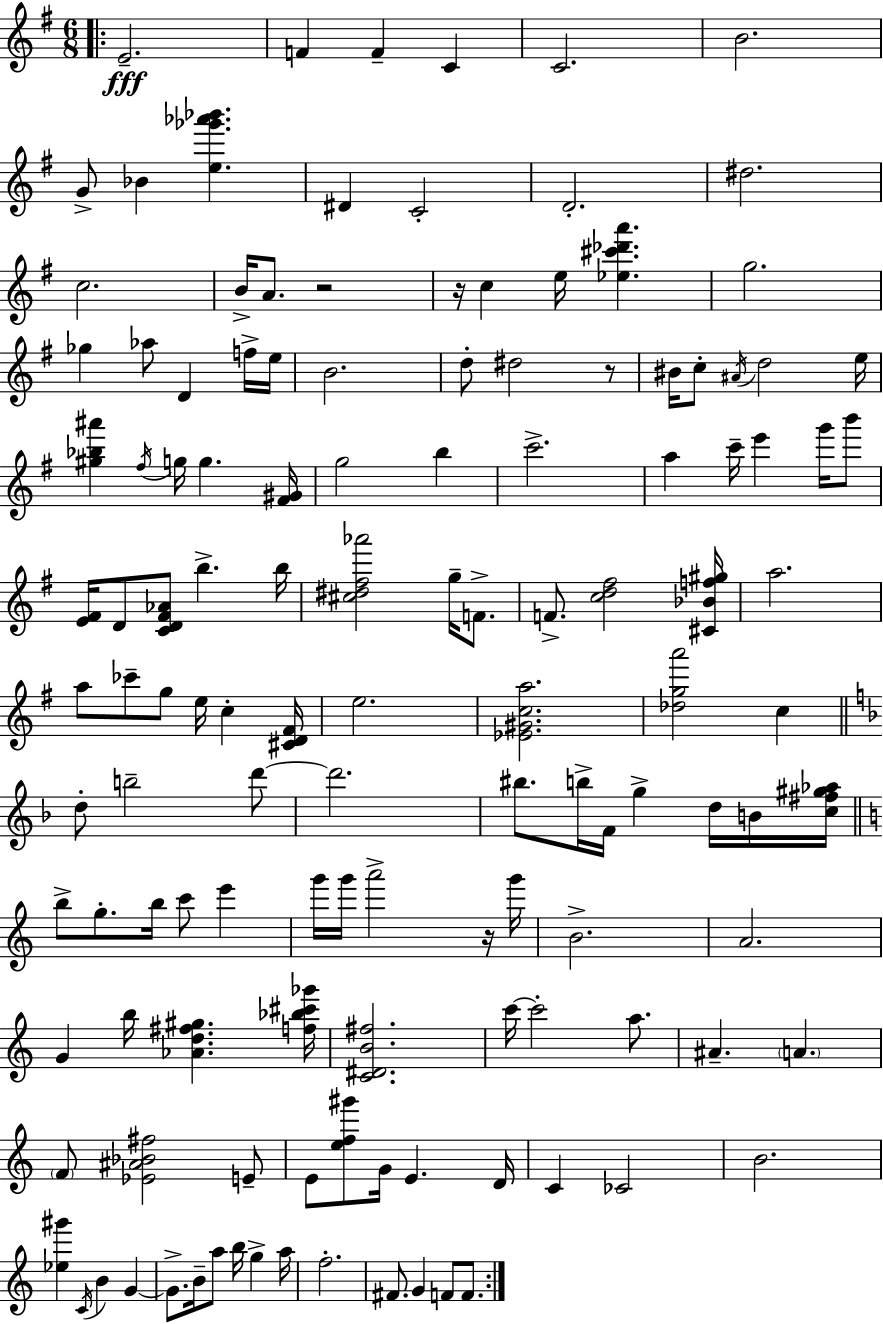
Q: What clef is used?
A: treble